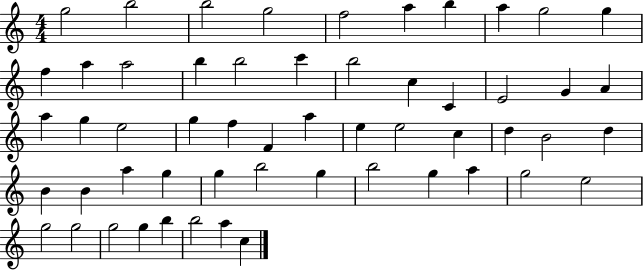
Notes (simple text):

G5/h B5/h B5/h G5/h F5/h A5/q B5/q A5/q G5/h G5/q F5/q A5/q A5/h B5/q B5/h C6/q B5/h C5/q C4/q E4/h G4/q A4/q A5/q G5/q E5/h G5/q F5/q F4/q A5/q E5/q E5/h C5/q D5/q B4/h D5/q B4/q B4/q A5/q G5/q G5/q B5/h G5/q B5/h G5/q A5/q G5/h E5/h G5/h G5/h G5/h G5/q B5/q B5/h A5/q C5/q